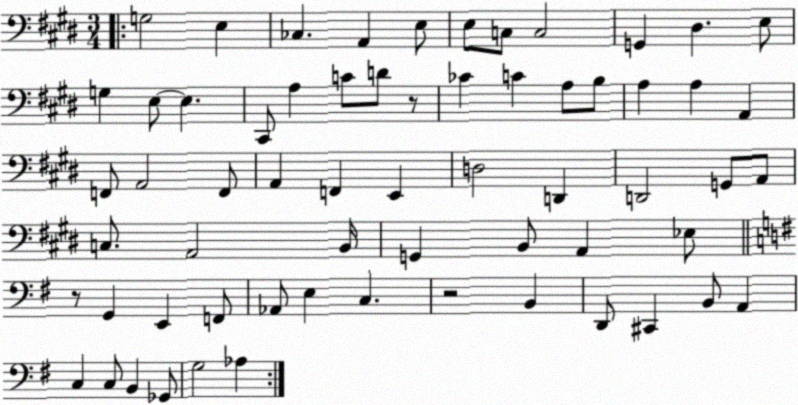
X:1
T:
M:3/4
L:1/8
K:E clef=bass
|: =G,4 E,2 | _C,3 A,,2 E, | E, =C, =C,4 | =G,,2 D,3 E, |
=G,2 E,- E,3 | C,, A,2 =C =D z | _C2 =C2 A, B, | A,2 A,2 A,,2 |
=F,, A,,4 =F,, | A,,2 =F,,2 E,,2 | =D,4 =D,,2 | =D,,4 =G,, A,, |
=C,3/2 A,,4 B,,/2 | =G,,2 B,, A,,2 _E, ||
K:Em clef=bass
z G,,2 E,,2 =F,, | _A,, E,2 C,3 | z4 B,,2 | D,, ^C,,2 B,, A,,2 |
C,2 C, B,,2 _G,, | G,4 _A,2 :|